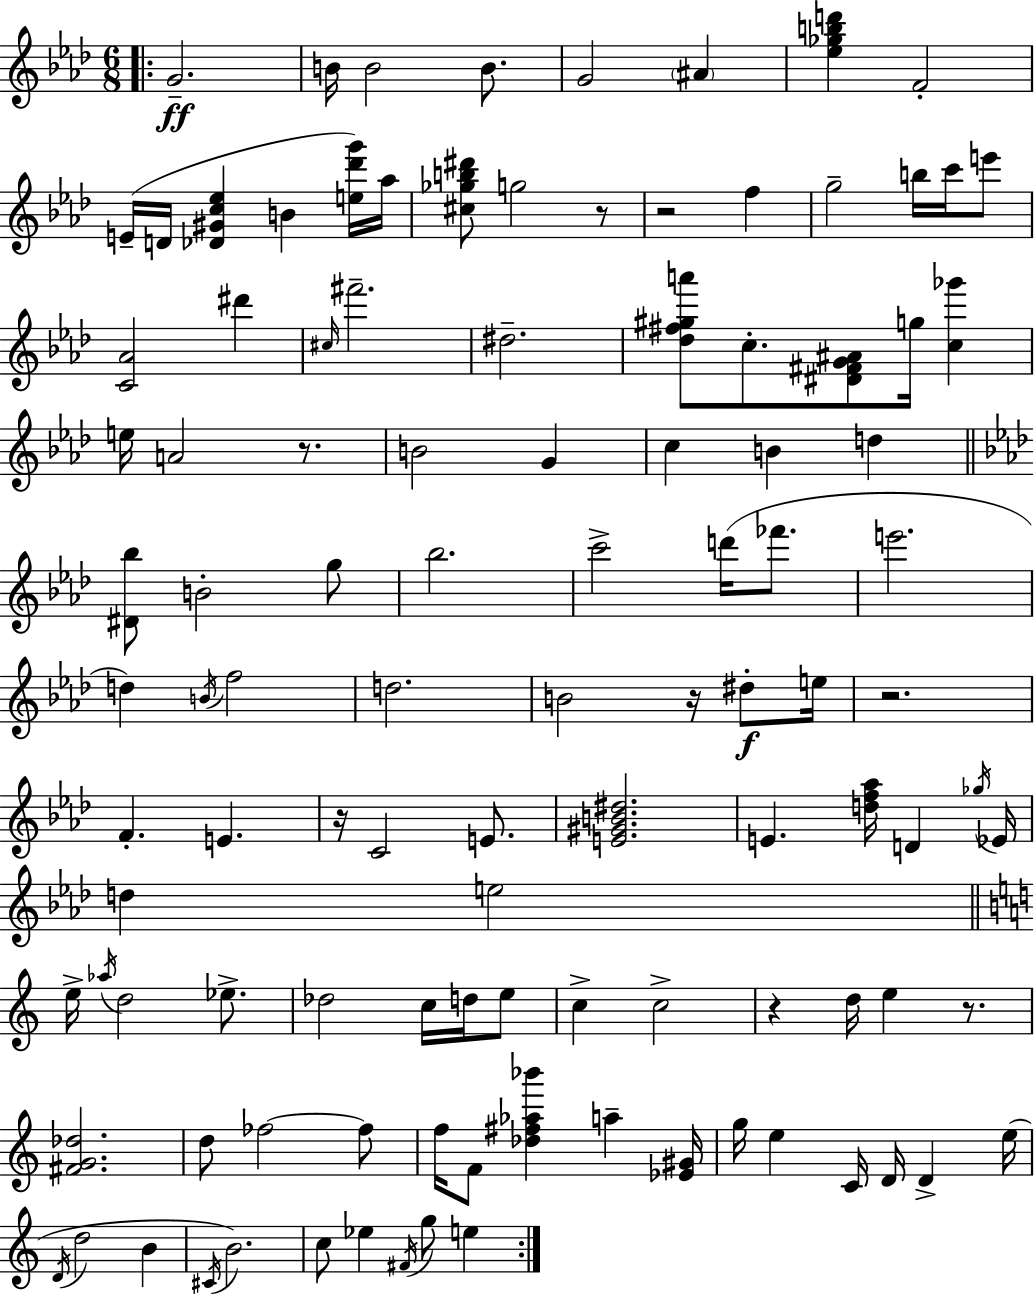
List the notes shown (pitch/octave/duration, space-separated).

G4/h. B4/s B4/h B4/e. G4/h A#4/q [Eb5,Gb5,B5,D6]/q F4/h E4/s D4/s [Db4,G#4,C5,Eb5]/q B4/q [E5,Db6,G6]/s Ab5/s [C#5,Gb5,B5,D#6]/e G5/h R/e R/h F5/q G5/h B5/s C6/s E6/e [C4,Ab4]/h D#6/q {C#5/s} F#6/h. D#5/h. [Db5,F#5,G#5,A6]/e C5/e. [D#4,F#4,G4,A#4]/e G5/s [C5,Gb6]/q E5/s A4/h R/e. B4/h G4/q C5/q B4/q D5/q [D#4,Bb5]/e B4/h G5/e Bb5/h. C6/h D6/s Fb6/e. E6/h. D5/q {B4/s} F5/h D5/h. B4/h R/s D#5/e E5/s R/h. F4/q. E4/q. R/s C4/h E4/e. [E4,G#4,B4,D#5]/h. E4/q. [D5,F5,Ab5]/s D4/q {Gb5/s} Eb4/s D5/q E5/h E5/s {Ab5/s} D5/h Eb5/e. Db5/h C5/s D5/s E5/e C5/q C5/h R/q D5/s E5/q R/e. [F#4,G4,Db5]/h. D5/e Fb5/h Fb5/e F5/s F4/e [Db5,F#5,Ab5,Bb6]/q A5/q [Eb4,G#4]/s G5/s E5/q C4/s D4/s D4/q E5/s {D4/s} D5/h B4/q {C#4/s} B4/h. C5/e Eb5/q {F#4/s} G5/e E5/q